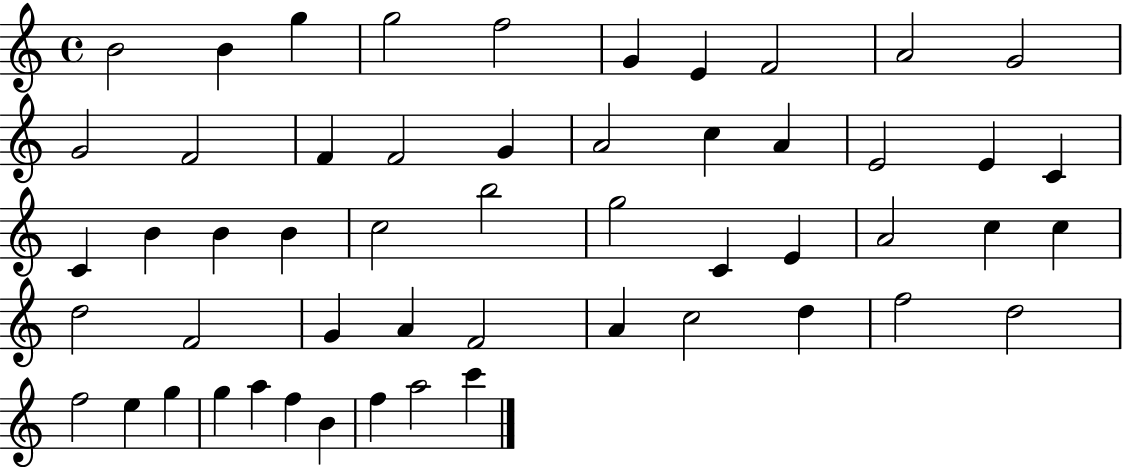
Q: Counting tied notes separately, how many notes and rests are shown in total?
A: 53